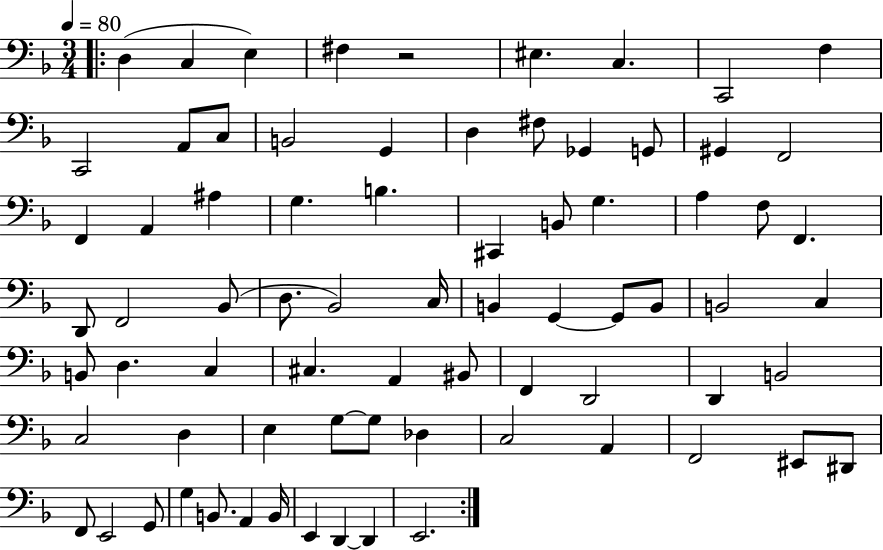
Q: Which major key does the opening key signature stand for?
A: F major